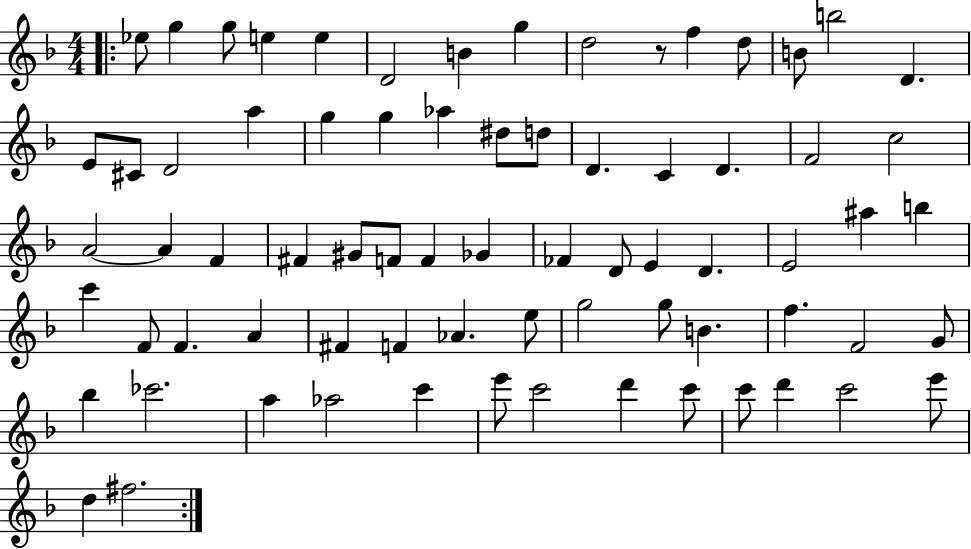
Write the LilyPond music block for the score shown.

{
  \clef treble
  \numericTimeSignature
  \time 4/4
  \key f \major
  \repeat volta 2 { \bar ".|:" ees''8 g''4 g''8 e''4 e''4 | d'2 b'4 g''4 | d''2 r8 f''4 d''8 | b'8 b''2 d'4. | \break e'8 cis'8 d'2 a''4 | g''4 g''4 aes''4 dis''8 d''8 | d'4. c'4 d'4. | f'2 c''2 | \break a'2~ a'4 f'4 | fis'4 gis'8 f'8 f'4 ges'4 | fes'4 d'8 e'4 d'4. | e'2 ais''4 b''4 | \break c'''4 f'8 f'4. a'4 | fis'4 f'4 aes'4. e''8 | g''2 g''8 b'4. | f''4. f'2 g'8 | \break bes''4 ces'''2. | a''4 aes''2 c'''4 | e'''8 c'''2 d'''4 c'''8 | c'''8 d'''4 c'''2 e'''8 | \break d''4 fis''2. | }
}